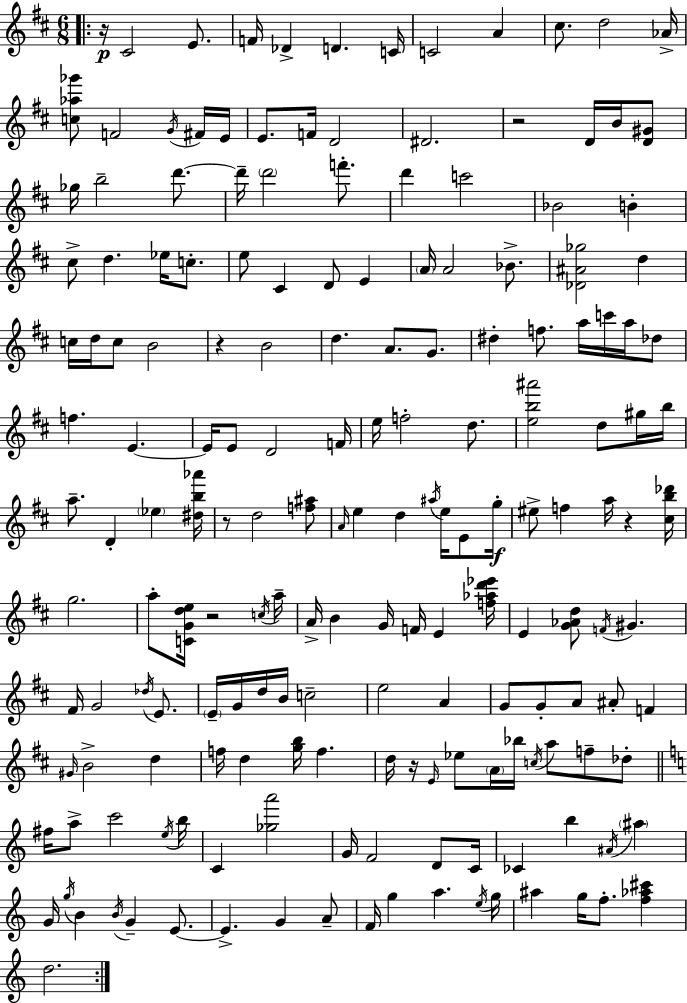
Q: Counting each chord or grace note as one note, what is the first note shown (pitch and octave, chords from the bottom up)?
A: C#4